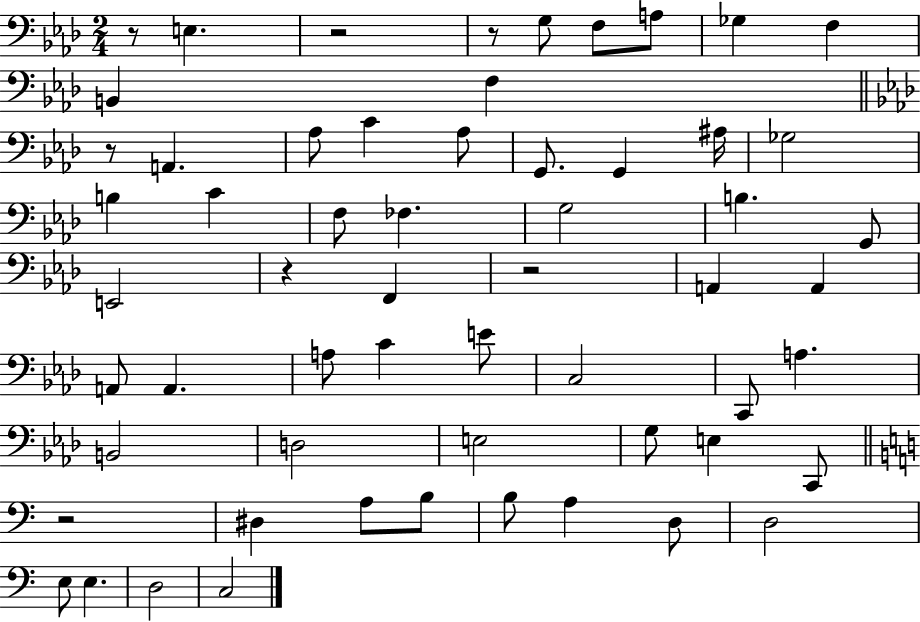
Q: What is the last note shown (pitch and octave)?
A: C3